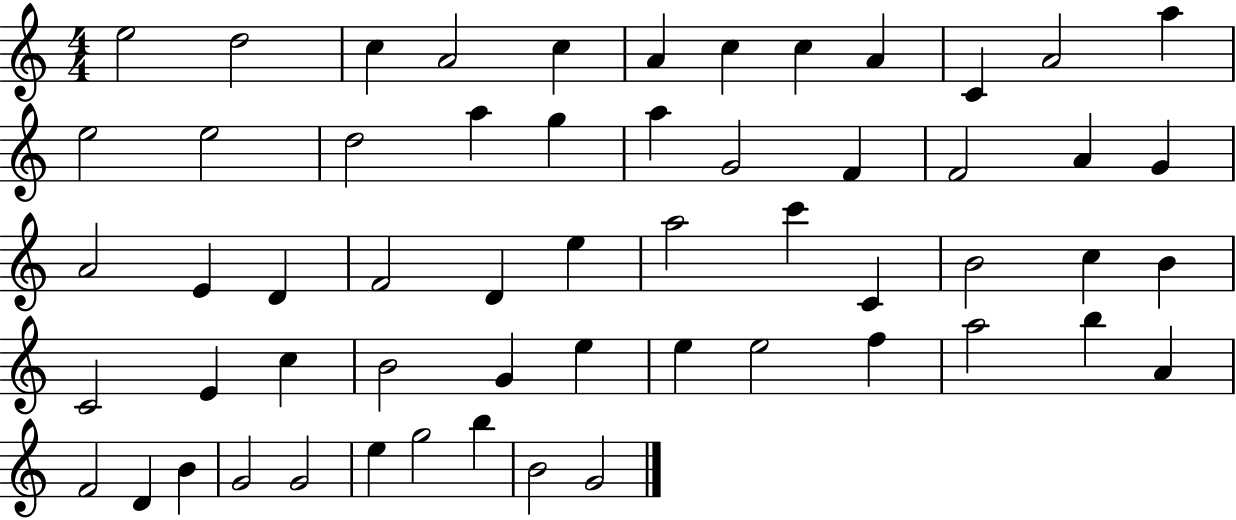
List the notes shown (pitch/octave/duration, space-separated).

E5/h D5/h C5/q A4/h C5/q A4/q C5/q C5/q A4/q C4/q A4/h A5/q E5/h E5/h D5/h A5/q G5/q A5/q G4/h F4/q F4/h A4/q G4/q A4/h E4/q D4/q F4/h D4/q E5/q A5/h C6/q C4/q B4/h C5/q B4/q C4/h E4/q C5/q B4/h G4/q E5/q E5/q E5/h F5/q A5/h B5/q A4/q F4/h D4/q B4/q G4/h G4/h E5/q G5/h B5/q B4/h G4/h